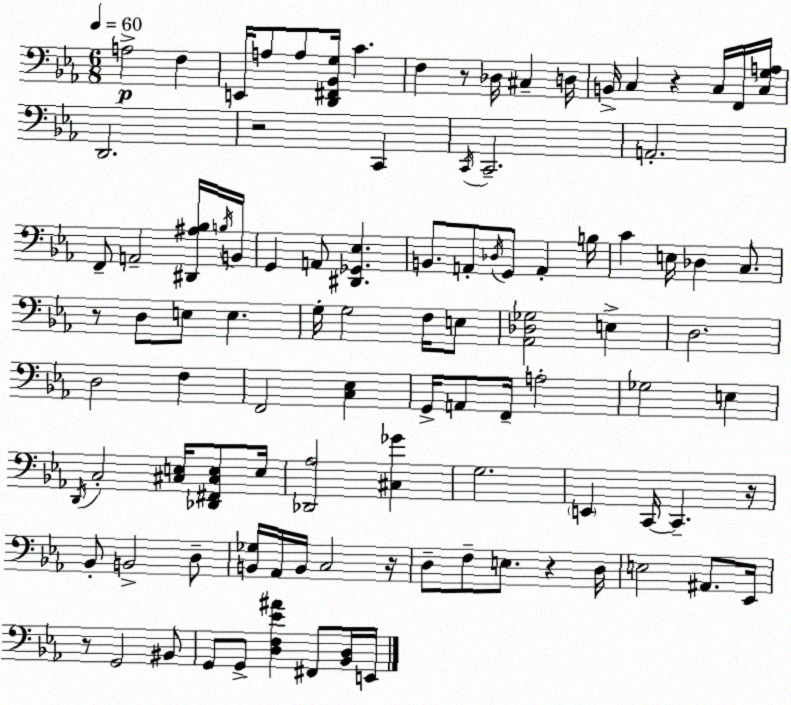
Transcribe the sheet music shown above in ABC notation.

X:1
T:
M:6/8
L:1/8
Q:1/4=60
K:Eb clef=bass
!p!!accent!=A,4 F,2 | =E,,/2 =A, =A, [D,,^F,,B,,G,]/2 C3 | F,2 z _D,/2 !tenuto!^C,2 =D,/2 | !accent!=B,,/2 C,2 z2 C,/2 F,,/2 [C,G,=A,]/2 |
D,,6 | z4 C,,2 | {/C,,/2} !tenuto!C,,6 | .=A,,6 |
!tenuto!F,, !tenuto!=A,,4 [^D,,^A,B,]/2 {/=B,/2} =B,,/2 | G,,2 =A,, [^D,,_G,,E,]3 | =B,,3/2 .=A,, {/_D,/2} G,, .=A,,2 =B,/2 | C2 =E,/2 _D,2 C,3/2 |
z D, =E, =E,3 | .G,/2 G,4 F,/2 =E, | [A,,_D,_G,]4 !accent!=E,2 | D,6 |
D,4 F,2 | F,,4 [C,E,]2 | !accent!G,,/2 =A,, !tenuto!F,,/2 .=A,4 | _G,4 =E,2 |
{/D,,/2} .C,4 [^C,=E,]/2 [_D,,^F,,^C,=E,] =E,/2 | [_D,,A,]4 [^C,_G]2 | G,6 | =E,,2 C,,/2- !tenuto!C,,3 z/2 |
.B,, !accent!=B,,4 !tenuto!D, | [=B,,_G,]/2 A,,/2 =B,,/2 C,4 z/2 | !tenuto!D, !tenuto!F, =E,3/2 z2 D,/2 | =E,4 ^A,,3/2 _E,,/2 |
z G,,4 ^B,, | G,, !accent!G,, [D,F,E^A]2 ^F,, [B,,D,]/2 =E,,/2 |]